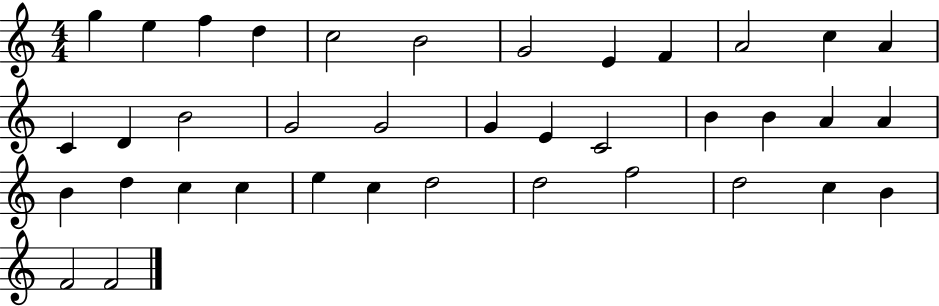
G5/q E5/q F5/q D5/q C5/h B4/h G4/h E4/q F4/q A4/h C5/q A4/q C4/q D4/q B4/h G4/h G4/h G4/q E4/q C4/h B4/q B4/q A4/q A4/q B4/q D5/q C5/q C5/q E5/q C5/q D5/h D5/h F5/h D5/h C5/q B4/q F4/h F4/h